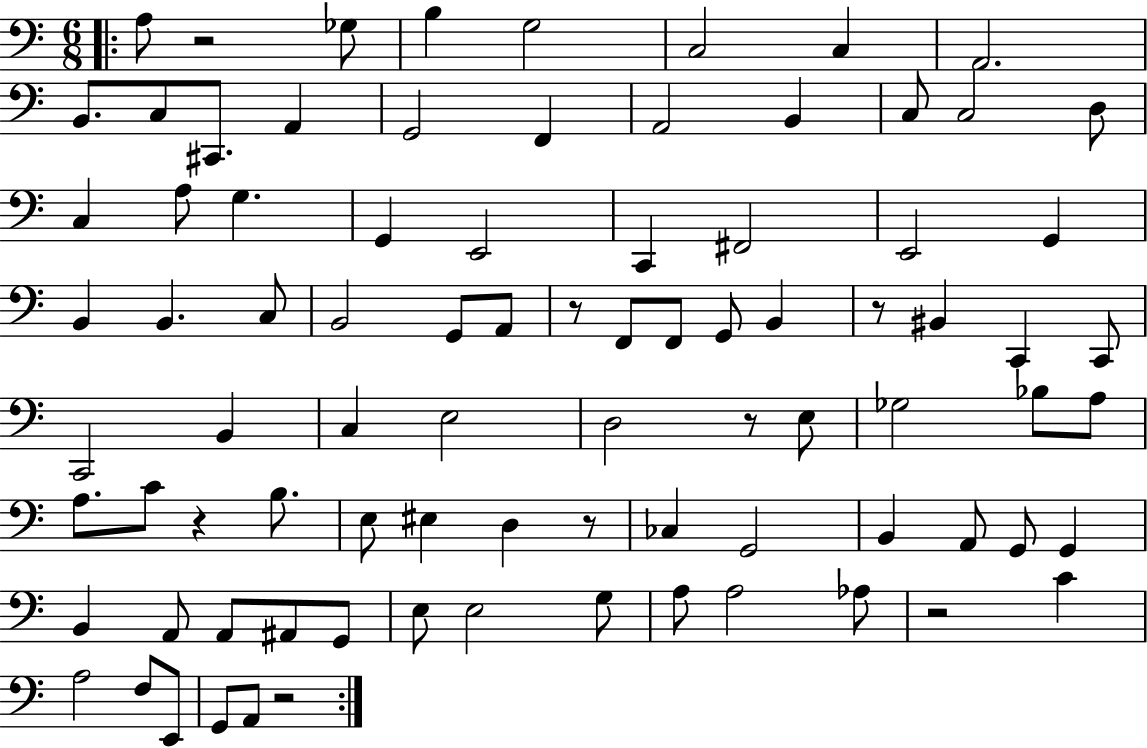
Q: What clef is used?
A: bass